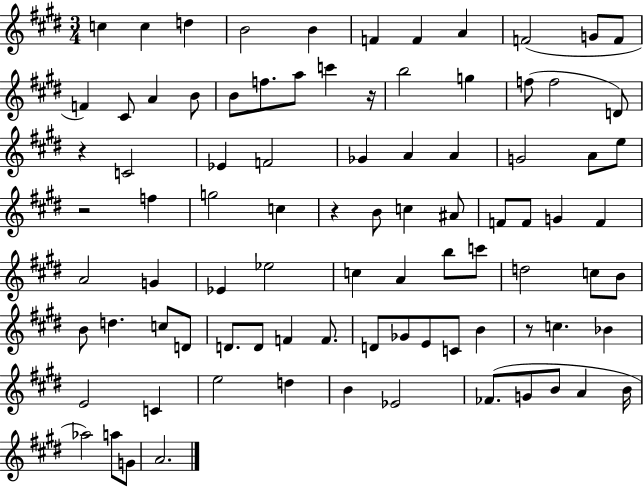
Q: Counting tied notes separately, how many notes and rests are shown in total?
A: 89